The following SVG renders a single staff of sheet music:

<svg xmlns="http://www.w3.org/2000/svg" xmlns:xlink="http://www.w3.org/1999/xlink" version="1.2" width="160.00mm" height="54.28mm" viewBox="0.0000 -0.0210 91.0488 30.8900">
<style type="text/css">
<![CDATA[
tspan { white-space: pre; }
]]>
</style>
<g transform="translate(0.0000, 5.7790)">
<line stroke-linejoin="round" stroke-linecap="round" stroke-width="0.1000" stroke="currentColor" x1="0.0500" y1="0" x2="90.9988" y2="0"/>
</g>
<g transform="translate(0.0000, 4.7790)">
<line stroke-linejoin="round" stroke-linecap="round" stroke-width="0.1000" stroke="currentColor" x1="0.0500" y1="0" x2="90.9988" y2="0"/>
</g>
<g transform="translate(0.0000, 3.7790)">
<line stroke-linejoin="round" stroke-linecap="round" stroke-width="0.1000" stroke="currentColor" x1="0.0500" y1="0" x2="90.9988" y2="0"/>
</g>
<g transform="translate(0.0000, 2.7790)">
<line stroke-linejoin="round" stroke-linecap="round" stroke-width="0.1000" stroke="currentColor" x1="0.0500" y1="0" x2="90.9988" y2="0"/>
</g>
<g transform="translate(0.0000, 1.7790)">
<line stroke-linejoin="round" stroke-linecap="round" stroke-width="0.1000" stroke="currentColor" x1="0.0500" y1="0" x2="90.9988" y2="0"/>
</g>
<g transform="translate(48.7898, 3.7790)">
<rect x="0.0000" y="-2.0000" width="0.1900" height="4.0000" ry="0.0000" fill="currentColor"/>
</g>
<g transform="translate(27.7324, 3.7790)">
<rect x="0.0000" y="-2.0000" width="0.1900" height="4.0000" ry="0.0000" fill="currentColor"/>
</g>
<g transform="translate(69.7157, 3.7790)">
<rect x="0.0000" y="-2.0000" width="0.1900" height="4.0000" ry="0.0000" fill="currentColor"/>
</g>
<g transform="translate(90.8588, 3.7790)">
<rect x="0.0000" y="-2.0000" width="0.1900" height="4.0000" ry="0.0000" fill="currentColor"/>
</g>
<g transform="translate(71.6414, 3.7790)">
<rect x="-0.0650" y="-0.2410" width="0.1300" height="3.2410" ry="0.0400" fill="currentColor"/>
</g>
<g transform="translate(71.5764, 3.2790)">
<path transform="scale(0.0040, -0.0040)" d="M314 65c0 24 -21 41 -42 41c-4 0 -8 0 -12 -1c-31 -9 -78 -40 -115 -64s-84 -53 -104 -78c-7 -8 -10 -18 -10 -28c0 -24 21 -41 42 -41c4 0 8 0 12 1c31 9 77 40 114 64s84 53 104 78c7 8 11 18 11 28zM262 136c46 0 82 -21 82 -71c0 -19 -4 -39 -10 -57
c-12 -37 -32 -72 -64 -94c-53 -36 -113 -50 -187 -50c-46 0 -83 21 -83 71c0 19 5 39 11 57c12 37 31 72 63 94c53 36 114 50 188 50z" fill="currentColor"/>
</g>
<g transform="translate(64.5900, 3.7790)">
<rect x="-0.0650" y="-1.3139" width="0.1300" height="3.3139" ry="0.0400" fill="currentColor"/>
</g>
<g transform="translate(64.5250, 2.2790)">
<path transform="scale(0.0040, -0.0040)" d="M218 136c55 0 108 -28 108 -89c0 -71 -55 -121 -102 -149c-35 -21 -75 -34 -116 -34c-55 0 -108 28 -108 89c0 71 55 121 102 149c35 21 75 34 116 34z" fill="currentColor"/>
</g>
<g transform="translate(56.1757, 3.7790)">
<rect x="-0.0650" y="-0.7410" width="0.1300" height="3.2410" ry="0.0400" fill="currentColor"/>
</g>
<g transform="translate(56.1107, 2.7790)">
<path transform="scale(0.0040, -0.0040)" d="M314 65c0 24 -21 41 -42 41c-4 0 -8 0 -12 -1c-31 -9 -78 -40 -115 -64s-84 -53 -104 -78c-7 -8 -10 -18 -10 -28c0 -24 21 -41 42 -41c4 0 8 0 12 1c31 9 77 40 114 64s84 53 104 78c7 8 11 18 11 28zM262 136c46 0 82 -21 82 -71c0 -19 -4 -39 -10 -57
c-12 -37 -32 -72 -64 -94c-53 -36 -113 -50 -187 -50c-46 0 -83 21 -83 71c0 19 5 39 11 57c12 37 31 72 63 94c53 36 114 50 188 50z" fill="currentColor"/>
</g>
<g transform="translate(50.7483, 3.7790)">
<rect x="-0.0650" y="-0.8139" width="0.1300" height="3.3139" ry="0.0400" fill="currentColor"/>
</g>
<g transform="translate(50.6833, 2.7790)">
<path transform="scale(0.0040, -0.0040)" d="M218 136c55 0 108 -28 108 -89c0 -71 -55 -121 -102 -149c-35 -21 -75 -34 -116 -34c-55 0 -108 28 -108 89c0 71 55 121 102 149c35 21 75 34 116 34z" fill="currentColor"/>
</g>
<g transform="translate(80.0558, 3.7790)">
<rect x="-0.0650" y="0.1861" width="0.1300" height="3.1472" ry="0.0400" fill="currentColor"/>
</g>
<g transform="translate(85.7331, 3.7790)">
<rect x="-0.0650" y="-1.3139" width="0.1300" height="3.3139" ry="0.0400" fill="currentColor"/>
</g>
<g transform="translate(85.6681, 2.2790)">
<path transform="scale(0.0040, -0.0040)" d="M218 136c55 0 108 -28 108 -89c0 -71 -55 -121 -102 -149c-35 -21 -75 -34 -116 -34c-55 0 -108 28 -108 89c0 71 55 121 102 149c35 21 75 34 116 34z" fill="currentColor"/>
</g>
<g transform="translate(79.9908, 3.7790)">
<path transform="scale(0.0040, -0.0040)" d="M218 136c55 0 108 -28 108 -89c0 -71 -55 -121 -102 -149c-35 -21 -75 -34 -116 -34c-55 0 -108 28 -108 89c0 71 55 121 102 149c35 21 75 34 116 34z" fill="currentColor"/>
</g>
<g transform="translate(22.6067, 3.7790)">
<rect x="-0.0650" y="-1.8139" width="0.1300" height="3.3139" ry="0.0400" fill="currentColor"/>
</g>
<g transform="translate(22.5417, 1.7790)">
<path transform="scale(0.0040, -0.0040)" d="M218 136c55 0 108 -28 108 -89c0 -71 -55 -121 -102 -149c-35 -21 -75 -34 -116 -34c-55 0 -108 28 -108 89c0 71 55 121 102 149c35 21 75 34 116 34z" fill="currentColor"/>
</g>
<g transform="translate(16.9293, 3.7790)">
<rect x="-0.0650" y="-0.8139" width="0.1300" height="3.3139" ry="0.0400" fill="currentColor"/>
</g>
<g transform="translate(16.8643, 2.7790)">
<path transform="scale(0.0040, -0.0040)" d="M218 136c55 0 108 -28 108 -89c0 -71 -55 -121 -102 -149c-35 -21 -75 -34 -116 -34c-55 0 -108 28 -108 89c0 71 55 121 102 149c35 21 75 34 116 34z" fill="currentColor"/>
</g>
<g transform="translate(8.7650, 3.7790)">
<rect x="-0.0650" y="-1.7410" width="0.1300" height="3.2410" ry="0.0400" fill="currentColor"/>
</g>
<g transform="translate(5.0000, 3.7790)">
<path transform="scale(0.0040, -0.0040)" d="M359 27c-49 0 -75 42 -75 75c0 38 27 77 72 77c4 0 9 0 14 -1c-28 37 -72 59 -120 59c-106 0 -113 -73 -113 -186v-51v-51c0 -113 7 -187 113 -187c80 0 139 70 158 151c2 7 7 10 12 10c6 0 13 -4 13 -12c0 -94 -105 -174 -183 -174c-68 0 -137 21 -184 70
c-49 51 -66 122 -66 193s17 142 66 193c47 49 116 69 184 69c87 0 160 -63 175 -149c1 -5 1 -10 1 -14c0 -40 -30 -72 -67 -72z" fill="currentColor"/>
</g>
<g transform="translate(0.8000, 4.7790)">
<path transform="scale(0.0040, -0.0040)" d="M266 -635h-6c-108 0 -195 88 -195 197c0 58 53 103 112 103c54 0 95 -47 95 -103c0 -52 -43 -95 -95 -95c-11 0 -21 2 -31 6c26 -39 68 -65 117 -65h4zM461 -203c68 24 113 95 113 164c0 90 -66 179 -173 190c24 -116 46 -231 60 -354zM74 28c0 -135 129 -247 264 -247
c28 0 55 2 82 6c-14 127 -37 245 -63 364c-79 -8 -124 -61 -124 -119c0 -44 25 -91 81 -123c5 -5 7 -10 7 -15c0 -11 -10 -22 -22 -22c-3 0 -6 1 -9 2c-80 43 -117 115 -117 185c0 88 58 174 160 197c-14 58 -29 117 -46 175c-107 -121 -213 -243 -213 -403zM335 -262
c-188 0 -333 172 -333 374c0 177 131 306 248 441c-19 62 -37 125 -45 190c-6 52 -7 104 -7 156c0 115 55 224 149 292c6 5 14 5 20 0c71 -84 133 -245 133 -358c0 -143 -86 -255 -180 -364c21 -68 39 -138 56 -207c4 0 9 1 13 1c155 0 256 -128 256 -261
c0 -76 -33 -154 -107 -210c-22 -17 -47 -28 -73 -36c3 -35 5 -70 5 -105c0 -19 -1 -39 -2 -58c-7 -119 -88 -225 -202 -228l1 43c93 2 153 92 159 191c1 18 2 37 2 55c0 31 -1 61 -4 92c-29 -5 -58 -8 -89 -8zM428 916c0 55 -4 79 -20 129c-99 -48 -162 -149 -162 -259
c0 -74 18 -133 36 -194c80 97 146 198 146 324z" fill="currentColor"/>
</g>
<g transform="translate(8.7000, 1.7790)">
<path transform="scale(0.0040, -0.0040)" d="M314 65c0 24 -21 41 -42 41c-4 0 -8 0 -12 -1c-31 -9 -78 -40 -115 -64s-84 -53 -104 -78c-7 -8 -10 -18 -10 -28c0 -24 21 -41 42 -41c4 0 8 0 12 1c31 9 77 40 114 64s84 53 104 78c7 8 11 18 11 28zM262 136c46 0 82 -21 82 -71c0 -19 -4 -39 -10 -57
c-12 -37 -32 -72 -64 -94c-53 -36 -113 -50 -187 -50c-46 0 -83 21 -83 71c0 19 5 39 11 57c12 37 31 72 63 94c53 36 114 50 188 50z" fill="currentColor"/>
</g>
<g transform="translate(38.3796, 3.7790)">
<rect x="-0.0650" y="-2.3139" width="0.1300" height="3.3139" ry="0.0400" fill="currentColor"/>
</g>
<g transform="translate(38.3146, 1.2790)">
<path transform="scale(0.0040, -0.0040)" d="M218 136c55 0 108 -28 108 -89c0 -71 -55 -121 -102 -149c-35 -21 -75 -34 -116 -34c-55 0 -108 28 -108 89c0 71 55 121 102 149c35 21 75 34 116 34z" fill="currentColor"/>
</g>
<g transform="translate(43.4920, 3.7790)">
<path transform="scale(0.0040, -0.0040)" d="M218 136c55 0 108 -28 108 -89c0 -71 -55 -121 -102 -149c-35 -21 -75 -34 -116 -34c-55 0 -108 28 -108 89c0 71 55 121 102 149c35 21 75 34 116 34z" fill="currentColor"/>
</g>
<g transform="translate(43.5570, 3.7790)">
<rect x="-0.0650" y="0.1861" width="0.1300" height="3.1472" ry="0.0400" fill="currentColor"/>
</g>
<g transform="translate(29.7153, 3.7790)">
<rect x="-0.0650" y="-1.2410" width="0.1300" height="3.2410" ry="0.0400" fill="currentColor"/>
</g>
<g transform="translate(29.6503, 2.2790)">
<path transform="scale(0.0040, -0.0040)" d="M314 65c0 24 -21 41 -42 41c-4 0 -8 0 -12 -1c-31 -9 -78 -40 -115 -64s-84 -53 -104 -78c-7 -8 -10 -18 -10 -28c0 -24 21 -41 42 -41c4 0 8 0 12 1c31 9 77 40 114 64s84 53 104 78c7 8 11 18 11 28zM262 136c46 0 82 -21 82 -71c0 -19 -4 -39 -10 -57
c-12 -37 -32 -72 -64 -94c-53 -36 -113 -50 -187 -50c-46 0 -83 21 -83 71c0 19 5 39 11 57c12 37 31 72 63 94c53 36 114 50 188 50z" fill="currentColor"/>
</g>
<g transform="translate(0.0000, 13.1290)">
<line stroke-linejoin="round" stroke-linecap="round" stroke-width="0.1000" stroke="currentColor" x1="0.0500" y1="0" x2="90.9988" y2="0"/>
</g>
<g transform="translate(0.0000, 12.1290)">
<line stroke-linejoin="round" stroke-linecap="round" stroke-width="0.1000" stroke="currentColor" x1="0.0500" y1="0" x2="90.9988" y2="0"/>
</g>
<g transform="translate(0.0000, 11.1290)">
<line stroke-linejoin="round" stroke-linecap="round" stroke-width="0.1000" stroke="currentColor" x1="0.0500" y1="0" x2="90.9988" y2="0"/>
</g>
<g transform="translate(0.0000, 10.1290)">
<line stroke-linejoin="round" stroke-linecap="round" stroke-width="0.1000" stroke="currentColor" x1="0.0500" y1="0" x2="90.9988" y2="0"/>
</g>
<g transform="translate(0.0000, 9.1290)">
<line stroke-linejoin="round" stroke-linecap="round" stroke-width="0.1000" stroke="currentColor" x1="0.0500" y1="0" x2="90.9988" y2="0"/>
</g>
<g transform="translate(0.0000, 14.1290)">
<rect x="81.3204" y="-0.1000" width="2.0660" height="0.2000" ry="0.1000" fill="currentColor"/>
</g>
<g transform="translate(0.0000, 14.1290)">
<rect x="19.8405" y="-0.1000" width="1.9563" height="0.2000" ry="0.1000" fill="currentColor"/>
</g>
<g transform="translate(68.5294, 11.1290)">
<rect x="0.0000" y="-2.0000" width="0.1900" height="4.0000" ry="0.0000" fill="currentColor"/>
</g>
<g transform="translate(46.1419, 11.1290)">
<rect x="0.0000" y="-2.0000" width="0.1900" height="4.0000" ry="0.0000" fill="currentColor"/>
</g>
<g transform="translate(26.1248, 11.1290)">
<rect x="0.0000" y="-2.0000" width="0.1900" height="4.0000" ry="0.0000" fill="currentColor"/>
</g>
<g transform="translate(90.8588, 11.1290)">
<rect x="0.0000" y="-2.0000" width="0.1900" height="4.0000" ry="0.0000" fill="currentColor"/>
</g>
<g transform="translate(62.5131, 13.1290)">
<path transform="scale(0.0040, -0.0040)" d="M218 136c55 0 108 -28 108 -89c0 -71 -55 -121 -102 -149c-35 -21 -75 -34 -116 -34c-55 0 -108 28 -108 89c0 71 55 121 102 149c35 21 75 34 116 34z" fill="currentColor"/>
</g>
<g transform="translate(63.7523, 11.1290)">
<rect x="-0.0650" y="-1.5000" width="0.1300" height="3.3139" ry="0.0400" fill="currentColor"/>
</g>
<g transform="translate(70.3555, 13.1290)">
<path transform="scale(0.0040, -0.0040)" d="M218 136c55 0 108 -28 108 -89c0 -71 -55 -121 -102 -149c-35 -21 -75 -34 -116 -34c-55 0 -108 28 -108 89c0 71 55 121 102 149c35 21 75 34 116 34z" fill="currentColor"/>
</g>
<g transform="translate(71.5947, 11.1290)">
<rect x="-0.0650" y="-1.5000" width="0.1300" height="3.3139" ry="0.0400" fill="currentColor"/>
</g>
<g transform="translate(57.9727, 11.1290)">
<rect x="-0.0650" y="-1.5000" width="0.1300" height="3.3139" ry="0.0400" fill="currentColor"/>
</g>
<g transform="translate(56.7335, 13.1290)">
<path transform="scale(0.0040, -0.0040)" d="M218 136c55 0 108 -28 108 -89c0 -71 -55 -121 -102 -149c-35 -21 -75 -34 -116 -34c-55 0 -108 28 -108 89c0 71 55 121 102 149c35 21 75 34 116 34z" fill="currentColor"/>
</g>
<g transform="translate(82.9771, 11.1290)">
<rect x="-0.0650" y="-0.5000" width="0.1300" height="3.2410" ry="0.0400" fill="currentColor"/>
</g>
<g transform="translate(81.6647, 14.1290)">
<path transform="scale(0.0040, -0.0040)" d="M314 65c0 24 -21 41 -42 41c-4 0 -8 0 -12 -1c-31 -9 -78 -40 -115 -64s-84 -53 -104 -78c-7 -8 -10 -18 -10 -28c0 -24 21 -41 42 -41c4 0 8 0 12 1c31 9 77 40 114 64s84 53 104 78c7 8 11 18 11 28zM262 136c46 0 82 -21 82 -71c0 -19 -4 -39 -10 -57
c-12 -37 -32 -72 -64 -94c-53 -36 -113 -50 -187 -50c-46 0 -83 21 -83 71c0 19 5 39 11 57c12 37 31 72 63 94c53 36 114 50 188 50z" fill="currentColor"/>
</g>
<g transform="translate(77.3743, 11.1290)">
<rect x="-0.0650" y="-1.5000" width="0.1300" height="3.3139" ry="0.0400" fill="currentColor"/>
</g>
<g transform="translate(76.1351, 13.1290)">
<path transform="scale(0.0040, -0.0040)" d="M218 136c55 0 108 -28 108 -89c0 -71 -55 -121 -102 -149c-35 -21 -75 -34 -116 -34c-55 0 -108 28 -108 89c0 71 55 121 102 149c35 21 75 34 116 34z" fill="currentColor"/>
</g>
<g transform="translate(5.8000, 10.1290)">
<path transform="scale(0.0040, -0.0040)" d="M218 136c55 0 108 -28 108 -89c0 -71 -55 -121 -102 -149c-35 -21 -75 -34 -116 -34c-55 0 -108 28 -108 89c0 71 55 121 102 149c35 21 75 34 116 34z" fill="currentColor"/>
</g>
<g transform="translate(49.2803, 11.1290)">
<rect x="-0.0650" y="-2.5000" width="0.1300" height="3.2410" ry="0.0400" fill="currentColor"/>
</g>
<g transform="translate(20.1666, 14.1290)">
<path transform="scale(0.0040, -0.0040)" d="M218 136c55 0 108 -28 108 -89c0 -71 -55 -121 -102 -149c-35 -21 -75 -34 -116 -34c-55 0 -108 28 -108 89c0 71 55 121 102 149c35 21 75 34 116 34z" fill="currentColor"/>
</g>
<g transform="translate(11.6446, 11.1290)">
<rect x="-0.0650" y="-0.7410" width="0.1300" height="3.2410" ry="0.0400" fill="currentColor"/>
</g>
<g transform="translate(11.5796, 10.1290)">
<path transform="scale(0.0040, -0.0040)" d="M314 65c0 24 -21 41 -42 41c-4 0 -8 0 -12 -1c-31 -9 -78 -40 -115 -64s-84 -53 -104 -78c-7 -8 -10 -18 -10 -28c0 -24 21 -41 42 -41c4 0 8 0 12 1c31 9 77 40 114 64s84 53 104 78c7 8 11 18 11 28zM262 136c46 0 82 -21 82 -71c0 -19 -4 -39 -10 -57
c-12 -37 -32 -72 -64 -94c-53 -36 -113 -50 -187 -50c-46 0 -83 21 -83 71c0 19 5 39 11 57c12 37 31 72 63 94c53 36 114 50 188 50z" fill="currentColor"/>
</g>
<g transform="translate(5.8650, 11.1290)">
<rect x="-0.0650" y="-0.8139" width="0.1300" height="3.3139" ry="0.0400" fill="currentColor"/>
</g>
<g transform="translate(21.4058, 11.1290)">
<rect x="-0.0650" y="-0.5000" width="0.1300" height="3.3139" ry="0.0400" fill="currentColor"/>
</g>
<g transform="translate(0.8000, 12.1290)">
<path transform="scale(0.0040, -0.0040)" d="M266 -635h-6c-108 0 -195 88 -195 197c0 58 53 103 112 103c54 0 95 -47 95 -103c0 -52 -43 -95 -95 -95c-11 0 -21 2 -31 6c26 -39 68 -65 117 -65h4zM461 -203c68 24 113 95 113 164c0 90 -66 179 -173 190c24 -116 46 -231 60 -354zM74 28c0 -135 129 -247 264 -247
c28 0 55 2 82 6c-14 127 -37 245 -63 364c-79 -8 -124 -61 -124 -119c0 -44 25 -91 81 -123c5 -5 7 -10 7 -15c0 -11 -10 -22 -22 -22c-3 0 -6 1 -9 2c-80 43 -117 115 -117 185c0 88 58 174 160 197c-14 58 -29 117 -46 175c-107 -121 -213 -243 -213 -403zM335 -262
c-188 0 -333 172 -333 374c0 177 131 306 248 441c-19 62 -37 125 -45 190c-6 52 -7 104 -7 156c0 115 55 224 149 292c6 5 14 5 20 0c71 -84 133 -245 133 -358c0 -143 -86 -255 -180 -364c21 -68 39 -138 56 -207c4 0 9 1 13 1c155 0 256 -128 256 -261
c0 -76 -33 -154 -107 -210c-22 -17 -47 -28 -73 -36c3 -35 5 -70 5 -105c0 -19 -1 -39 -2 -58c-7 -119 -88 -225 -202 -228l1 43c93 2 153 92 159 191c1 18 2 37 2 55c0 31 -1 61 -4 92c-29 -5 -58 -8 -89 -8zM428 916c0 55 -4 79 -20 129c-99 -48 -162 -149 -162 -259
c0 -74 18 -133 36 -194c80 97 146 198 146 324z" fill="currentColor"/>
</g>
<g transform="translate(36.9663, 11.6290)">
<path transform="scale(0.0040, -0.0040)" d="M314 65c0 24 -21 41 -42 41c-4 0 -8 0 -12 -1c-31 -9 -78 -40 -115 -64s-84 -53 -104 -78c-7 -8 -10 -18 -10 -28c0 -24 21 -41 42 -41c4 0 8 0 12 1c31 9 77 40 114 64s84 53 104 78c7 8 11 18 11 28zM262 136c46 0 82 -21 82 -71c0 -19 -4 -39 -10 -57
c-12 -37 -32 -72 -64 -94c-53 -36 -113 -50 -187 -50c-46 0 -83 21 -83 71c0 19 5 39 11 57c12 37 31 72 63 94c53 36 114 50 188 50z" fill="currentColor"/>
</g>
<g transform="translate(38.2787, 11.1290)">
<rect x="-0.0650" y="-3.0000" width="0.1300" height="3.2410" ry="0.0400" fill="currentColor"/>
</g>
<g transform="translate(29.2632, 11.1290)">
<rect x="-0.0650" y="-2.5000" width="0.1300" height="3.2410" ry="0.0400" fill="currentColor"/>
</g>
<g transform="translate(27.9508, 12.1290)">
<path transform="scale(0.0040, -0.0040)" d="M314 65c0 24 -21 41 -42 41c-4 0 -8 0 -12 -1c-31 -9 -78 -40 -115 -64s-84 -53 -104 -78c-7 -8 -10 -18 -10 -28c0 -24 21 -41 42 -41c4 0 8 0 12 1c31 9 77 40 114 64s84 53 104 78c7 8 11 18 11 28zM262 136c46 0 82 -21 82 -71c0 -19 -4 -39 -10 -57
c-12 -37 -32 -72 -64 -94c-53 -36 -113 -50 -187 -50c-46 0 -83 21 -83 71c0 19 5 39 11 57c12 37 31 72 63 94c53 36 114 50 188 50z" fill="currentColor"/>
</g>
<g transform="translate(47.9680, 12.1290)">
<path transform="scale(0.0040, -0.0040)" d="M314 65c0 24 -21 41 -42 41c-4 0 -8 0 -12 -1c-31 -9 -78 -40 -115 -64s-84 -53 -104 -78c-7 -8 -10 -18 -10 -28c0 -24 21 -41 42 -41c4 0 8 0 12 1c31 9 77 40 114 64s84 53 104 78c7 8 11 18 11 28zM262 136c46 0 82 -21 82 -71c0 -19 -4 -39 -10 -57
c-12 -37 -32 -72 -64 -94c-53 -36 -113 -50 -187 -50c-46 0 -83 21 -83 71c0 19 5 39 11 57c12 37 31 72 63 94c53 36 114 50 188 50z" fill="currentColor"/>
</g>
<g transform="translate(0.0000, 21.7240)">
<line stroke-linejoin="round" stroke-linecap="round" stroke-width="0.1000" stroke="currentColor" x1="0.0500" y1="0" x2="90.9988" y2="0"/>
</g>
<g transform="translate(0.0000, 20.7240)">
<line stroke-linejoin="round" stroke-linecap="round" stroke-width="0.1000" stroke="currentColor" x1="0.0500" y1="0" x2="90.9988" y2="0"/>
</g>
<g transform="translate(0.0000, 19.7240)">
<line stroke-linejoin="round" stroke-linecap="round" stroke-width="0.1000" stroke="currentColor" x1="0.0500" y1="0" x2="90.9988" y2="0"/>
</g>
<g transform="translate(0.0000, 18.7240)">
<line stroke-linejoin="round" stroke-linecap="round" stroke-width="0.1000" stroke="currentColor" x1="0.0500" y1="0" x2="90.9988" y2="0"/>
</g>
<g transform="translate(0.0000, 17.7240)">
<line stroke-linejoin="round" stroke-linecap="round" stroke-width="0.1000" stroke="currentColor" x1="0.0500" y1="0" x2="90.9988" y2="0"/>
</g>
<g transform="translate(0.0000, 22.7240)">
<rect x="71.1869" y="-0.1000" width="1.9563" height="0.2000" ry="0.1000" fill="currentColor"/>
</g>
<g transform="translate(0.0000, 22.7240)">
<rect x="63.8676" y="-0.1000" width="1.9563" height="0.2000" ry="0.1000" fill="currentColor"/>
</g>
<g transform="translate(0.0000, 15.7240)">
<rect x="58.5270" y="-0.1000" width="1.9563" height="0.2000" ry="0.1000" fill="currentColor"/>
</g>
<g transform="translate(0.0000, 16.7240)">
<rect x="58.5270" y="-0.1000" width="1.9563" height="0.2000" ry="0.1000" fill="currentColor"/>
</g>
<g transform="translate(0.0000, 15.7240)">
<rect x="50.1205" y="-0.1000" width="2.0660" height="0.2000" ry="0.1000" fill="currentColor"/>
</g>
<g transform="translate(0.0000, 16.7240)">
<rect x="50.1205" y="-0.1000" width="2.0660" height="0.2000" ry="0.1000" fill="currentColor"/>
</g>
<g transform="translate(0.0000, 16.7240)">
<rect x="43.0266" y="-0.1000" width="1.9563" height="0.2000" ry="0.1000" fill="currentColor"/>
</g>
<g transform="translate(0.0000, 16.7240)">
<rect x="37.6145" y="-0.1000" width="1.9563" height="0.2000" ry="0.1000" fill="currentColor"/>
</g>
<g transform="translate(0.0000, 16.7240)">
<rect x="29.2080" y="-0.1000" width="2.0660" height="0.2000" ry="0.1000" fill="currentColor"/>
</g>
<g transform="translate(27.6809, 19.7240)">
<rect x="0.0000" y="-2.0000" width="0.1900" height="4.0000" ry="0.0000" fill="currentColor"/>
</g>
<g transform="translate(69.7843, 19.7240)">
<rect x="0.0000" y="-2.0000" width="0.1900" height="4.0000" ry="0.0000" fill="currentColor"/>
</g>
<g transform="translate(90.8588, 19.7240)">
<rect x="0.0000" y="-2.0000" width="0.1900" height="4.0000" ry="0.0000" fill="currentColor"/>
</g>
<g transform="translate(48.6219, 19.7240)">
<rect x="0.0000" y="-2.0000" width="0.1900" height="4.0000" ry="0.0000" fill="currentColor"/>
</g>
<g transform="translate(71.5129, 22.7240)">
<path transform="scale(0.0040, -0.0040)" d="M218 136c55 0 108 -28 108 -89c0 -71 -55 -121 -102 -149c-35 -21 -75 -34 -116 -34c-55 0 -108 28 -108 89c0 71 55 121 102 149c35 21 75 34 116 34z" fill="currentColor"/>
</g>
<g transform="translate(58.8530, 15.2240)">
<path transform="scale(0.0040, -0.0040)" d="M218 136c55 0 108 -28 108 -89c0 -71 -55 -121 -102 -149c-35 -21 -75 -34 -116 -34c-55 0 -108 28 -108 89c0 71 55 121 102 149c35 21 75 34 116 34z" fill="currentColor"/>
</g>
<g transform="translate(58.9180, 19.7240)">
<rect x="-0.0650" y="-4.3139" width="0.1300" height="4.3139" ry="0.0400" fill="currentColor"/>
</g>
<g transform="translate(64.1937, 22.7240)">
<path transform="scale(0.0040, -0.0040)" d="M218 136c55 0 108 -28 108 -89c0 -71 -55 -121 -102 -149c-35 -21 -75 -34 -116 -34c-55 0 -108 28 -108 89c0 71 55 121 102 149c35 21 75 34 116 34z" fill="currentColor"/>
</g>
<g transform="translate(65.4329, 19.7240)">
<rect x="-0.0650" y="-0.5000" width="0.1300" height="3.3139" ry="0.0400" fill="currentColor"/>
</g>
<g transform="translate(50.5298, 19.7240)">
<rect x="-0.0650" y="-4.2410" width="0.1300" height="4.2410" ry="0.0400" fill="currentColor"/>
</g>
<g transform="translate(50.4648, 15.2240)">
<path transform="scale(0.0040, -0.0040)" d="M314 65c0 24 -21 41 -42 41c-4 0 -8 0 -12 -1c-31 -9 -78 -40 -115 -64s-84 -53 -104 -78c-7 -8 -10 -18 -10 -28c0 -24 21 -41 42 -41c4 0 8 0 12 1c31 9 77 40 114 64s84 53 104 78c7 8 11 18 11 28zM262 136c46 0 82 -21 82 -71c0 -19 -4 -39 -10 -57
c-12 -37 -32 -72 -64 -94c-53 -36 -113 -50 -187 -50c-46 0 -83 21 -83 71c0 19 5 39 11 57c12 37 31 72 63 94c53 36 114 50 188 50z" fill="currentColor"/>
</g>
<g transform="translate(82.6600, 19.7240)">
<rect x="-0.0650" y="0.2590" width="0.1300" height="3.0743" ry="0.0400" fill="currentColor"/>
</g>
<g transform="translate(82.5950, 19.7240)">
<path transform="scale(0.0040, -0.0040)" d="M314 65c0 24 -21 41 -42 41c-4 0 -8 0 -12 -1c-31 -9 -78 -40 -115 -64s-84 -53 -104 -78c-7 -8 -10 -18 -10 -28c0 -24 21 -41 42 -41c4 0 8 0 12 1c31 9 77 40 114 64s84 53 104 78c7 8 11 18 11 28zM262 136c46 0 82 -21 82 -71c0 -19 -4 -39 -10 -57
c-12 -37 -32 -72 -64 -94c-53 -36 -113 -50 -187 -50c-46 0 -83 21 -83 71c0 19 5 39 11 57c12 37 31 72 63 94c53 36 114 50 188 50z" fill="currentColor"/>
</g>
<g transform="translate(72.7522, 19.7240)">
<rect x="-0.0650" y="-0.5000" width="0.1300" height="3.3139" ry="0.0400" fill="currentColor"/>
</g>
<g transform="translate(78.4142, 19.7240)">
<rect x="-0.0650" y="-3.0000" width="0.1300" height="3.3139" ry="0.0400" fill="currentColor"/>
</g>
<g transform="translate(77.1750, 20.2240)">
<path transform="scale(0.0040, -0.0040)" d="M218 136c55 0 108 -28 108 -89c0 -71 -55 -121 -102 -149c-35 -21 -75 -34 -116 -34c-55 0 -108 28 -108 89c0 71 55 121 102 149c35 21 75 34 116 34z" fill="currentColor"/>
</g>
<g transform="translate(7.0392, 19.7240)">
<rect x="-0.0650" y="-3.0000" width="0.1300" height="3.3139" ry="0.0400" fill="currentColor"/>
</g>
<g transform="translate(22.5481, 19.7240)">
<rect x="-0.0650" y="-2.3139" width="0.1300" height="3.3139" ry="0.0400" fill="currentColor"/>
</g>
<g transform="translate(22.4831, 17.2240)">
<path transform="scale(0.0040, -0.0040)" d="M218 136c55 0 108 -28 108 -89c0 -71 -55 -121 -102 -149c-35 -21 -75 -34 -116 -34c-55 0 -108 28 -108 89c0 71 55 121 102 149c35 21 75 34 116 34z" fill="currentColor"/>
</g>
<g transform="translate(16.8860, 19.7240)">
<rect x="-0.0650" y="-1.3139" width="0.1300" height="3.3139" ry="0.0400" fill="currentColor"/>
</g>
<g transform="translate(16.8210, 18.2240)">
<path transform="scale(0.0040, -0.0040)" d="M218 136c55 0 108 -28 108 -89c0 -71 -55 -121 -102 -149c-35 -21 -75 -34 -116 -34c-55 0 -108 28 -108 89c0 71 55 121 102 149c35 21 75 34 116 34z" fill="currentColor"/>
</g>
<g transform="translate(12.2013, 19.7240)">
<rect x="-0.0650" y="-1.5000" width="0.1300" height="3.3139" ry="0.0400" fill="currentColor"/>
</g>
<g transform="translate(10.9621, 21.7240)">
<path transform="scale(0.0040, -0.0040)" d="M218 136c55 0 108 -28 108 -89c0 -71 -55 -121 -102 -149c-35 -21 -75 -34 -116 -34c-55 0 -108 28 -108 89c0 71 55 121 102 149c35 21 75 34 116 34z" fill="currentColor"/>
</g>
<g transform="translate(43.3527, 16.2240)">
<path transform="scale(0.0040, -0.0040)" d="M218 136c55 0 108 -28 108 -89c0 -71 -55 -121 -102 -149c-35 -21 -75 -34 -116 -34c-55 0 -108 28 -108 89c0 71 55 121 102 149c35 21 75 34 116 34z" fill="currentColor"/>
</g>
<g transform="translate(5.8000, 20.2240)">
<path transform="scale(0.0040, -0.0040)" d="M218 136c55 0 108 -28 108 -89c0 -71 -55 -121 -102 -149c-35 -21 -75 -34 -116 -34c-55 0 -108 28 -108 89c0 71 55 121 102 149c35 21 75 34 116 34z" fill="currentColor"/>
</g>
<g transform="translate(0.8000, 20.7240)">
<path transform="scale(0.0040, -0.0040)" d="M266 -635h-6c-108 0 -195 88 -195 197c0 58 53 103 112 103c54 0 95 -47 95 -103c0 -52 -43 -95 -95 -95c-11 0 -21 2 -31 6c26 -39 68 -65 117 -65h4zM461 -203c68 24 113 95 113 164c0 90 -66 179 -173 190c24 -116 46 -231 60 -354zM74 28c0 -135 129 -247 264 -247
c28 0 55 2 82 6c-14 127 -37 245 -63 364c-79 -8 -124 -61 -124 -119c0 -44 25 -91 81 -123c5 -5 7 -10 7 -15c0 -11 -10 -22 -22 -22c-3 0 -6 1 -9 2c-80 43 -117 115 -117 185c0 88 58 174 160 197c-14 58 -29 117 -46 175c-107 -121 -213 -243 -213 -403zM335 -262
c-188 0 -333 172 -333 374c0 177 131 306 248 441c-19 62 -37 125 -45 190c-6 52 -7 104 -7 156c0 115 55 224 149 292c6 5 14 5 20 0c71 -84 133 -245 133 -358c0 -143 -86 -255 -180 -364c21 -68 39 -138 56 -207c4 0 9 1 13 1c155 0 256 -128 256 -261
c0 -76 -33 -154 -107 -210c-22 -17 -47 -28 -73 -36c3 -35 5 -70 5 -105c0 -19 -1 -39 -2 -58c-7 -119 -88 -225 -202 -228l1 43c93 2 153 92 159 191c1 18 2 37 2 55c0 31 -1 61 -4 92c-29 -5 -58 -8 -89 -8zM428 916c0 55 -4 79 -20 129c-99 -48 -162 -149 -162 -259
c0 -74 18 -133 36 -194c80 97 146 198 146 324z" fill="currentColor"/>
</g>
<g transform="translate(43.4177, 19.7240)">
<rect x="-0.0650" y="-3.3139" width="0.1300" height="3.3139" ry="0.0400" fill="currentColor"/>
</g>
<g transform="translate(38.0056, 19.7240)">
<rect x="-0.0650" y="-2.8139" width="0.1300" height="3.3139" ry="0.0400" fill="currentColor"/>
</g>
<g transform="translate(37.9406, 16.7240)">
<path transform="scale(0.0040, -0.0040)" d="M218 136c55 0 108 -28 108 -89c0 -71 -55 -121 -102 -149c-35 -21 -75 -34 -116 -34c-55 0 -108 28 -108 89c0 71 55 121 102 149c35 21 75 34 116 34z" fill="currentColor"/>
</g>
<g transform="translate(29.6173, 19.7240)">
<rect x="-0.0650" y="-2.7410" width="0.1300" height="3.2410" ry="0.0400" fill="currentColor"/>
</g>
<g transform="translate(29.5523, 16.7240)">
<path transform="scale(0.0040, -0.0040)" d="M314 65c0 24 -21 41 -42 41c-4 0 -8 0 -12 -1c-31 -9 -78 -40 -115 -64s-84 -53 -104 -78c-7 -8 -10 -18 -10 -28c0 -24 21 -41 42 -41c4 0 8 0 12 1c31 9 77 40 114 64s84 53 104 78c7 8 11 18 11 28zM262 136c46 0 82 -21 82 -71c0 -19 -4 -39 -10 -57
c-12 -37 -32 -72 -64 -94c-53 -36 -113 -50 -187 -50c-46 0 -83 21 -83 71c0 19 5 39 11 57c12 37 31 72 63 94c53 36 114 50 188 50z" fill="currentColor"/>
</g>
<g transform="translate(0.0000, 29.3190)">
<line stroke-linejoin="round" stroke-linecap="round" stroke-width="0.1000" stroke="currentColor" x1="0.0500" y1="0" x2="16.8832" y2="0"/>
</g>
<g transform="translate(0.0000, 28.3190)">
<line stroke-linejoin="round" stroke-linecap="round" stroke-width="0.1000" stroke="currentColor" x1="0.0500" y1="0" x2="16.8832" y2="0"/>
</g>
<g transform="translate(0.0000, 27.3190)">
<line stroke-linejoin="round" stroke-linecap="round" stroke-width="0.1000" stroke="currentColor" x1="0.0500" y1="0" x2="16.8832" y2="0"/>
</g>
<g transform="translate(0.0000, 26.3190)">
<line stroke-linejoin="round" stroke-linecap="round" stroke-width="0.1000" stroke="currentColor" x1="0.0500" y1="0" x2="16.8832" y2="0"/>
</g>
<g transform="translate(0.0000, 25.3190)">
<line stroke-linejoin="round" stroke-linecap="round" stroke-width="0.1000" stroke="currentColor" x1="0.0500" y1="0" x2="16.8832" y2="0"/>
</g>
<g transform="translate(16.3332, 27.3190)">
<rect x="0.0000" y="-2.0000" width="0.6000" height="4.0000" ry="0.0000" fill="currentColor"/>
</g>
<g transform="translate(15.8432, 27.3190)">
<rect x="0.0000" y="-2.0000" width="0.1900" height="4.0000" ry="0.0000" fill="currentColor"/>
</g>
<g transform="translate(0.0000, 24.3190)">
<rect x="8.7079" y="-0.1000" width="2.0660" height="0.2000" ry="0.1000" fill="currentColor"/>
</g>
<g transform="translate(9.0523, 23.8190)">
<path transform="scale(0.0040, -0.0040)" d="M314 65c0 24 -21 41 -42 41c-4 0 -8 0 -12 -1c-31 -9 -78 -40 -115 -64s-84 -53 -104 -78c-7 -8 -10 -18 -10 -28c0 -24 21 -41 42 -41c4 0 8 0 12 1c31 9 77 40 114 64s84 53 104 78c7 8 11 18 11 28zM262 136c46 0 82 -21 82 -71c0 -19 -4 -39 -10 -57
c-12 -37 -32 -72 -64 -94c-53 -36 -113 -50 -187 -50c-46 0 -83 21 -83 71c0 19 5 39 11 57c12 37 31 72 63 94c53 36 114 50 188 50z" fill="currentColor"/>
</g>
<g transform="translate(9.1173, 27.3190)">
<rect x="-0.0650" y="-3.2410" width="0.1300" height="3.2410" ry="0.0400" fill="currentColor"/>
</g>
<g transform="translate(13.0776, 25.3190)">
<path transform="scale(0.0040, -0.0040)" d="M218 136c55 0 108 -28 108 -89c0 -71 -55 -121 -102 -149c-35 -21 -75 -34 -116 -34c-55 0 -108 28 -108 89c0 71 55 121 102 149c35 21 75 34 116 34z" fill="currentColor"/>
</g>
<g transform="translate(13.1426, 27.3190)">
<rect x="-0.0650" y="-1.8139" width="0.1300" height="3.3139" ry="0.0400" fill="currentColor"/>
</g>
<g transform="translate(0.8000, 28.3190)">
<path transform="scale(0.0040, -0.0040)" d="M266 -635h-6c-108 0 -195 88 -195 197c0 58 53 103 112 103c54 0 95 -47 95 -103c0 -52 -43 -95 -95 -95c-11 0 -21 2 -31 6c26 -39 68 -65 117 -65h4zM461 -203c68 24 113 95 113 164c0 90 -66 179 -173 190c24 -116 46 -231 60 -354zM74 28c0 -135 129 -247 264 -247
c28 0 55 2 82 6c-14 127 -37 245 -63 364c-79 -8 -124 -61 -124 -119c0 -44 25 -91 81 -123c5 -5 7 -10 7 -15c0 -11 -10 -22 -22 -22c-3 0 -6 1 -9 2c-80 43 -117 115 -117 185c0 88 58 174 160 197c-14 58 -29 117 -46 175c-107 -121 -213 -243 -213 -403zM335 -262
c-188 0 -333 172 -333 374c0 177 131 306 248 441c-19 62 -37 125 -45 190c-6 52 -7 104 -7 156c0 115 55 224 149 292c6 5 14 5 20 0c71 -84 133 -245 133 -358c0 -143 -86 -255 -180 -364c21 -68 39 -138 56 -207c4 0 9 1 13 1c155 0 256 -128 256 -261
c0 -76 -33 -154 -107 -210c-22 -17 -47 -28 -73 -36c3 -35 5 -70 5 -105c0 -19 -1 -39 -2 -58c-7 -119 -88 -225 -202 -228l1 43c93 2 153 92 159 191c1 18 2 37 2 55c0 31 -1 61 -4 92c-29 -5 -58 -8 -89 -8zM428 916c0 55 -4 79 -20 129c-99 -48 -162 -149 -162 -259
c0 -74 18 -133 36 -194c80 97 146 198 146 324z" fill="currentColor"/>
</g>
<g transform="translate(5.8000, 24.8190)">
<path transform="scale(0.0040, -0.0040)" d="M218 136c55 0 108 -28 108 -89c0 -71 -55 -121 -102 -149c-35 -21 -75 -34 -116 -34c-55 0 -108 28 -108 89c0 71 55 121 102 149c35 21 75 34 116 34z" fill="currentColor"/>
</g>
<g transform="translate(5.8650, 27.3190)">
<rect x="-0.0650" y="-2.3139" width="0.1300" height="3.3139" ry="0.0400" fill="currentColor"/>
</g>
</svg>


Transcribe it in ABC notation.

X:1
T:
M:C
L:1/8
K:C
f4 d2 f2 | e4 g2 B2 | d2 d4 e2 | c4 B2 e2 |
d2 d4 C2 | G4 A4 | G4 E2 E2 | E2 E2 C4 |
A2 E2 e2 g2 | a4 a2 b2 | d'4 d'2 C2 | C2 A2 B4 |
g2 b4 f2 |]